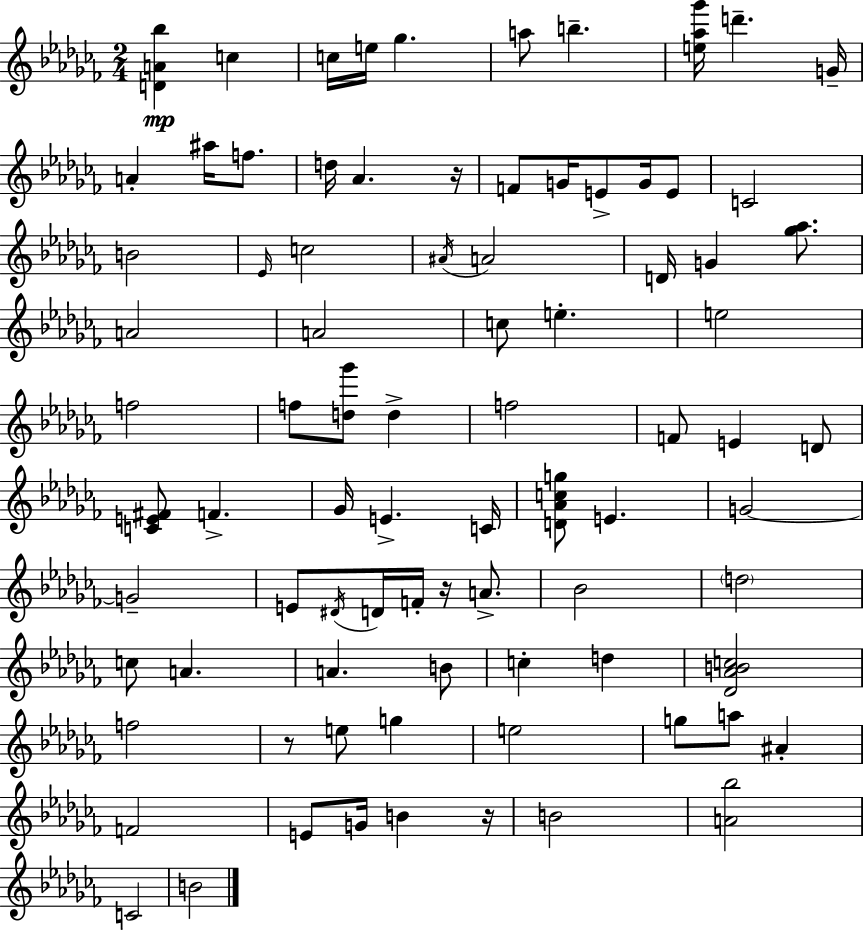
{
  \clef treble
  \numericTimeSignature
  \time 2/4
  \key aes \minor
  <d' a' bes''>4\mp c''4 | c''16 e''16 ges''4. | a''8 b''4.-- | <e'' aes'' ges'''>16 d'''4.-- g'16-- | \break a'4-. ais''16 f''8. | d''16 aes'4. r16 | f'8 g'16 e'8-> g'16 e'8 | c'2 | \break b'2 | \grace { ees'16 } c''2 | \acciaccatura { ais'16 } a'2 | d'16 g'4 <ges'' aes''>8. | \break a'2 | a'2 | c''8 e''4.-. | e''2 | \break f''2 | f''8 <d'' ges'''>8 d''4-> | f''2 | f'8 e'4 d'8 | \break <c' e' fis'>8 f'4.-> | ges'16 e'4.-> c'16 | <d' aes' c'' g''>8 e'4. | g'2~ | \break g'2-- | e'8 \acciaccatura { dis'16 } d'16 f'16-. r16 a'8.-> | bes'2 | \parenthesize d''2 | \break c''8 a'4. | a'4. b'8 | c''4-. d''4 | <des' aes' b' c''>2 | \break f''2 | r8 e''8 g''4 | e''2 | g''8 a''8 ais'4-. | \break f'2 | e'8 g'16 b'4 r16 | b'2 | <a' bes''>2 | \break c'2 | b'2 | \bar "|."
}